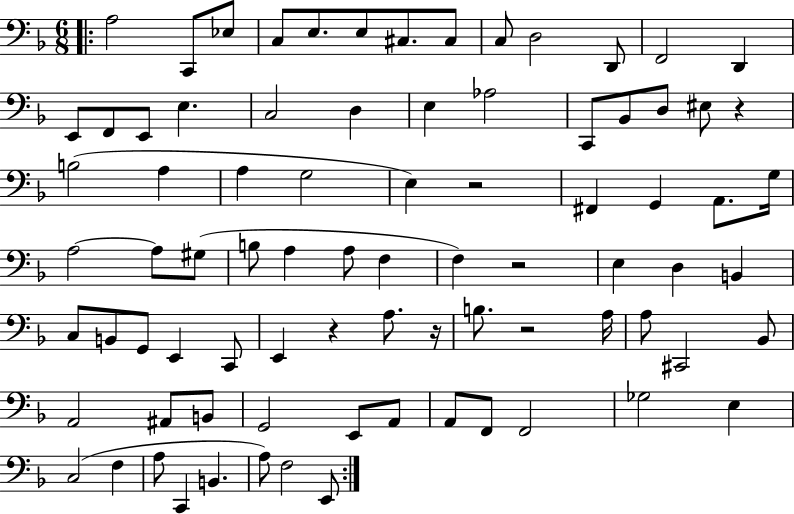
X:1
T:
M:6/8
L:1/8
K:F clef=bass
|: A,4 C,, _E, | C, E,3/2 E, ^C,3/2 ^C, | C, D,4 D,, | F,,4 D,,2 |
E,, F,, E,, E,3 | C,4 D,2 | E,2 _A,4 | C,, B,, D, ^E, z2 |
(=B,4 A,2 | A,2 G,4 | E,2) z4 | ^F,,2 G,,2 A,,3/2 G,/2 |
A,4- A, (^G, | =B, A,2 A, F,2 | F,2) z4 | E,2 D,2 =B,,2 |
C, =B,, G,, E,,2 C,, | E,,2 z2 A,3/2 z/2 | =B,3/2 z4 A,/2 | A, ^C,,4 B,, |
A,,4 ^A,, =B,, | G,,4 E,, A,, | A,, F,, F,,4 | _G,4 E,2 |
(C,4 F,2 | A, C,,2 =B,,3 | A,) F,4 E,, :|